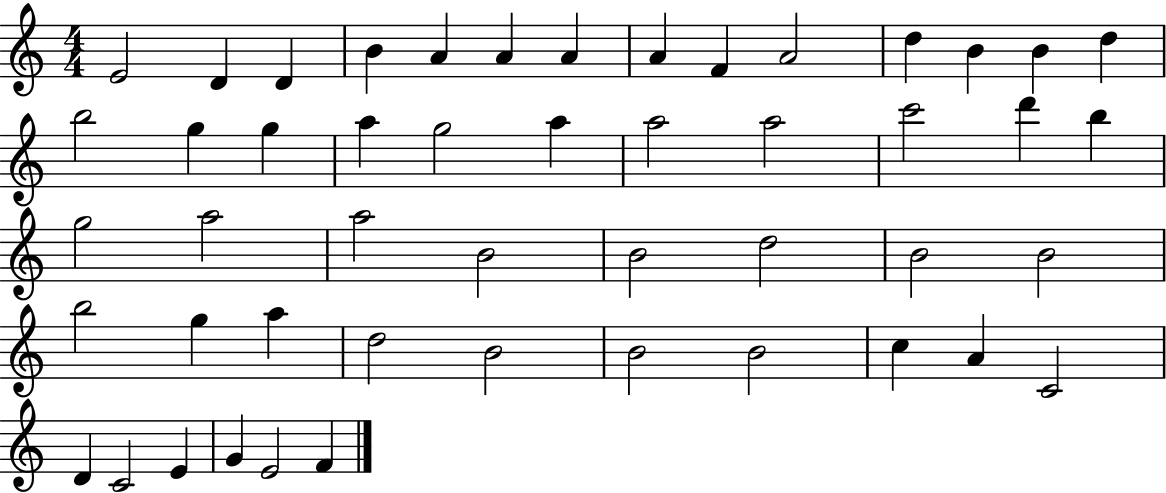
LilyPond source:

{
  \clef treble
  \numericTimeSignature
  \time 4/4
  \key c \major
  e'2 d'4 d'4 | b'4 a'4 a'4 a'4 | a'4 f'4 a'2 | d''4 b'4 b'4 d''4 | \break b''2 g''4 g''4 | a''4 g''2 a''4 | a''2 a''2 | c'''2 d'''4 b''4 | \break g''2 a''2 | a''2 b'2 | b'2 d''2 | b'2 b'2 | \break b''2 g''4 a''4 | d''2 b'2 | b'2 b'2 | c''4 a'4 c'2 | \break d'4 c'2 e'4 | g'4 e'2 f'4 | \bar "|."
}